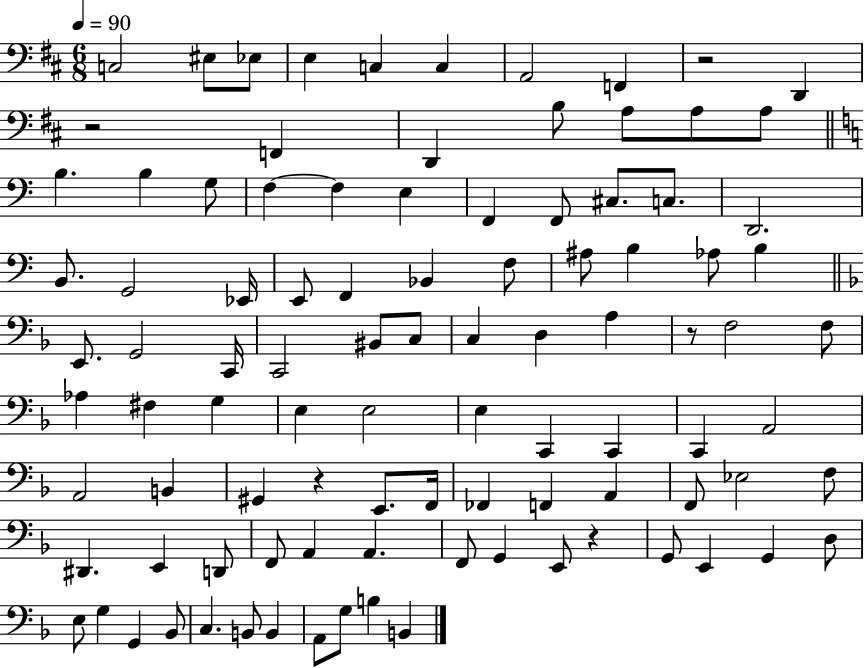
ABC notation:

X:1
T:
M:6/8
L:1/8
Q:1/4=90
K:D clef=bass
=C,4 ^E, _E, | E,2 =C,2 =C,2 | A,,4 =F,,2 | z4 D,,2 |
z4 =F,,2 | D,,2 B, A, A, A, ||
K:C clef=bass
B,3 B,2 G, | F,2- F,2 E,2 | F,,2 F,, ^C,3/2 =C,3/2 | D,,6 |
B,,3/2 G,,4 _E,,/2 | E,, F,,2 _B,,2 F, | ^A, B,2 _A, B,2 ||
K:Dm clef=bass
E,,3/2 G,,4 C,,/2 | C,,4 ^B,, C, | C,2 D,2 A,2 | z F,4 F, |
_A,2 ^F,2 G,2 | E,2 E,4 | E,2 C,,2 C,,2 | C,,2 A,,4 |
A,,4 =B,,2 | ^G,,2 z2 E,,3/2 F,,/2 | _F,,2 =F,,2 A,,2 | F,, _E,4 F, |
^D,,3 E,,2 =D,, | F,, A,,2 A,,3 | F,, G,,2 E,, z2 | G,, E,,2 G,,2 D, |
E, G,2 G,,2 B,, | C,3 =B,, =B,,2 | A,, G, =B,2 =B,,2 |]